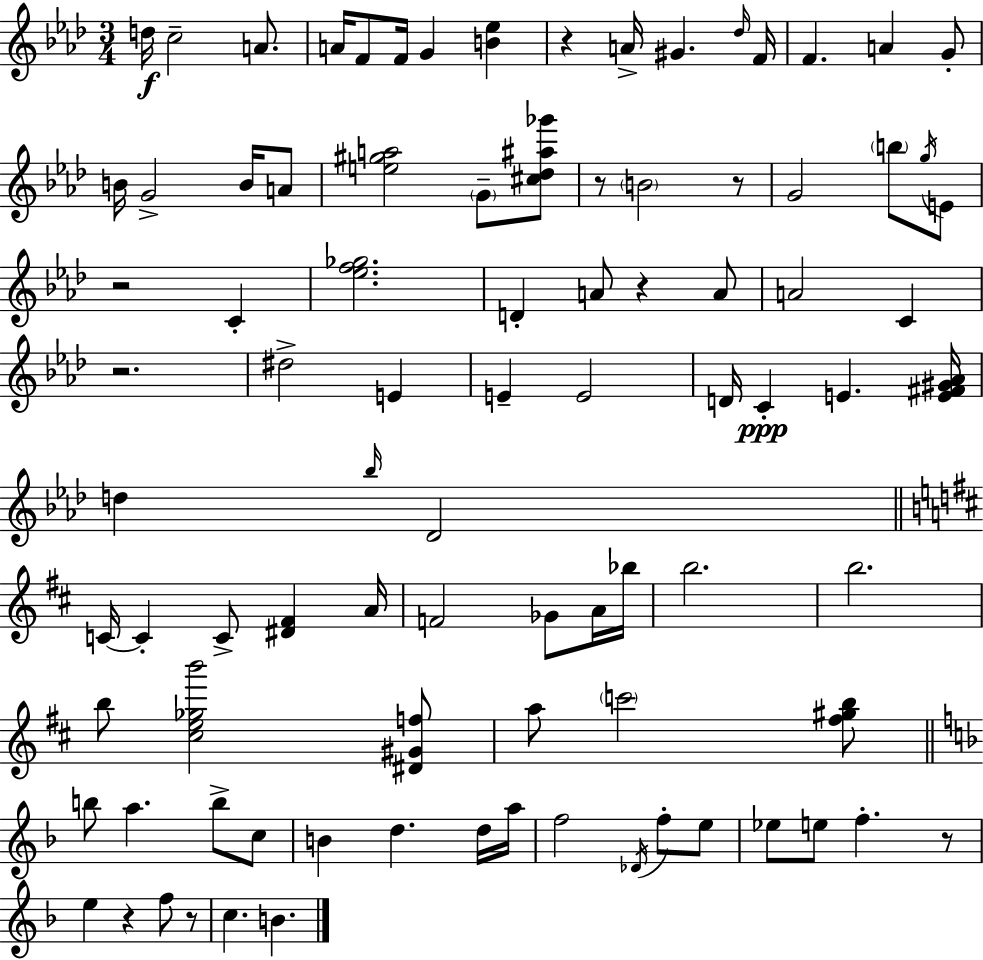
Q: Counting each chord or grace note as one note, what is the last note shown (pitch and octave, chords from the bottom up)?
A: B4